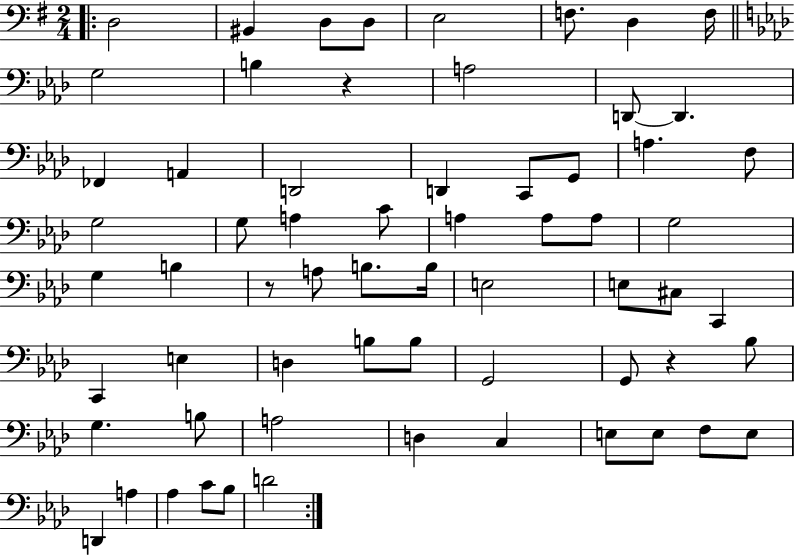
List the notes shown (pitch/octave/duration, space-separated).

D3/h B#2/q D3/e D3/e E3/h F3/e. D3/q F3/s G3/h B3/q R/q A3/h D2/e D2/q. Fb2/q A2/q D2/h D2/q C2/e G2/e A3/q. F3/e G3/h G3/e A3/q C4/e A3/q A3/e A3/e G3/h G3/q B3/q R/e A3/e B3/e. B3/s E3/h E3/e C#3/e C2/q C2/q E3/q D3/q B3/e B3/e G2/h G2/e R/q Bb3/e G3/q. B3/e A3/h D3/q C3/q E3/e E3/e F3/e E3/e D2/q A3/q Ab3/q C4/e Bb3/e D4/h